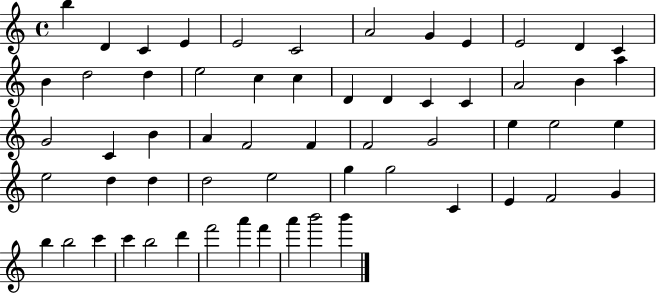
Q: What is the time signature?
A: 4/4